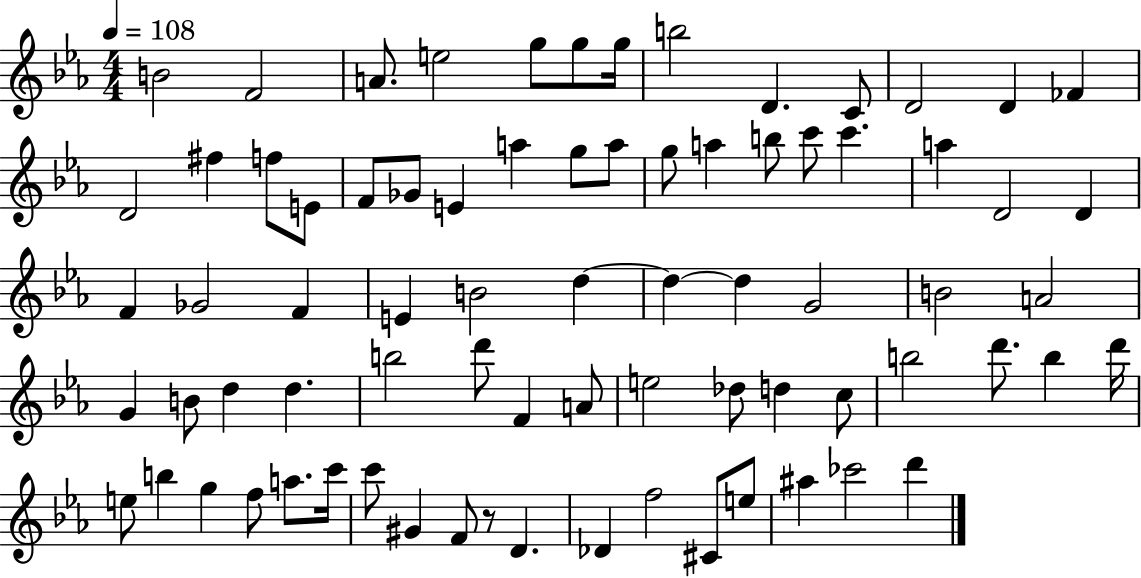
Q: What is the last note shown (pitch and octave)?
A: D6